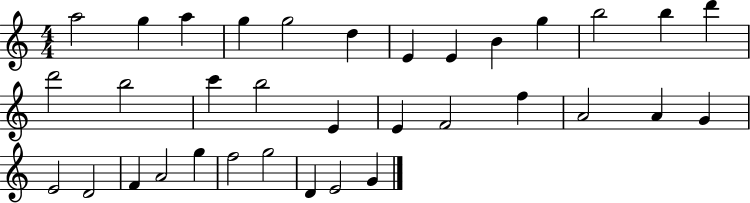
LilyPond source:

{
  \clef treble
  \numericTimeSignature
  \time 4/4
  \key c \major
  a''2 g''4 a''4 | g''4 g''2 d''4 | e'4 e'4 b'4 g''4 | b''2 b''4 d'''4 | \break d'''2 b''2 | c'''4 b''2 e'4 | e'4 f'2 f''4 | a'2 a'4 g'4 | \break e'2 d'2 | f'4 a'2 g''4 | f''2 g''2 | d'4 e'2 g'4 | \break \bar "|."
}